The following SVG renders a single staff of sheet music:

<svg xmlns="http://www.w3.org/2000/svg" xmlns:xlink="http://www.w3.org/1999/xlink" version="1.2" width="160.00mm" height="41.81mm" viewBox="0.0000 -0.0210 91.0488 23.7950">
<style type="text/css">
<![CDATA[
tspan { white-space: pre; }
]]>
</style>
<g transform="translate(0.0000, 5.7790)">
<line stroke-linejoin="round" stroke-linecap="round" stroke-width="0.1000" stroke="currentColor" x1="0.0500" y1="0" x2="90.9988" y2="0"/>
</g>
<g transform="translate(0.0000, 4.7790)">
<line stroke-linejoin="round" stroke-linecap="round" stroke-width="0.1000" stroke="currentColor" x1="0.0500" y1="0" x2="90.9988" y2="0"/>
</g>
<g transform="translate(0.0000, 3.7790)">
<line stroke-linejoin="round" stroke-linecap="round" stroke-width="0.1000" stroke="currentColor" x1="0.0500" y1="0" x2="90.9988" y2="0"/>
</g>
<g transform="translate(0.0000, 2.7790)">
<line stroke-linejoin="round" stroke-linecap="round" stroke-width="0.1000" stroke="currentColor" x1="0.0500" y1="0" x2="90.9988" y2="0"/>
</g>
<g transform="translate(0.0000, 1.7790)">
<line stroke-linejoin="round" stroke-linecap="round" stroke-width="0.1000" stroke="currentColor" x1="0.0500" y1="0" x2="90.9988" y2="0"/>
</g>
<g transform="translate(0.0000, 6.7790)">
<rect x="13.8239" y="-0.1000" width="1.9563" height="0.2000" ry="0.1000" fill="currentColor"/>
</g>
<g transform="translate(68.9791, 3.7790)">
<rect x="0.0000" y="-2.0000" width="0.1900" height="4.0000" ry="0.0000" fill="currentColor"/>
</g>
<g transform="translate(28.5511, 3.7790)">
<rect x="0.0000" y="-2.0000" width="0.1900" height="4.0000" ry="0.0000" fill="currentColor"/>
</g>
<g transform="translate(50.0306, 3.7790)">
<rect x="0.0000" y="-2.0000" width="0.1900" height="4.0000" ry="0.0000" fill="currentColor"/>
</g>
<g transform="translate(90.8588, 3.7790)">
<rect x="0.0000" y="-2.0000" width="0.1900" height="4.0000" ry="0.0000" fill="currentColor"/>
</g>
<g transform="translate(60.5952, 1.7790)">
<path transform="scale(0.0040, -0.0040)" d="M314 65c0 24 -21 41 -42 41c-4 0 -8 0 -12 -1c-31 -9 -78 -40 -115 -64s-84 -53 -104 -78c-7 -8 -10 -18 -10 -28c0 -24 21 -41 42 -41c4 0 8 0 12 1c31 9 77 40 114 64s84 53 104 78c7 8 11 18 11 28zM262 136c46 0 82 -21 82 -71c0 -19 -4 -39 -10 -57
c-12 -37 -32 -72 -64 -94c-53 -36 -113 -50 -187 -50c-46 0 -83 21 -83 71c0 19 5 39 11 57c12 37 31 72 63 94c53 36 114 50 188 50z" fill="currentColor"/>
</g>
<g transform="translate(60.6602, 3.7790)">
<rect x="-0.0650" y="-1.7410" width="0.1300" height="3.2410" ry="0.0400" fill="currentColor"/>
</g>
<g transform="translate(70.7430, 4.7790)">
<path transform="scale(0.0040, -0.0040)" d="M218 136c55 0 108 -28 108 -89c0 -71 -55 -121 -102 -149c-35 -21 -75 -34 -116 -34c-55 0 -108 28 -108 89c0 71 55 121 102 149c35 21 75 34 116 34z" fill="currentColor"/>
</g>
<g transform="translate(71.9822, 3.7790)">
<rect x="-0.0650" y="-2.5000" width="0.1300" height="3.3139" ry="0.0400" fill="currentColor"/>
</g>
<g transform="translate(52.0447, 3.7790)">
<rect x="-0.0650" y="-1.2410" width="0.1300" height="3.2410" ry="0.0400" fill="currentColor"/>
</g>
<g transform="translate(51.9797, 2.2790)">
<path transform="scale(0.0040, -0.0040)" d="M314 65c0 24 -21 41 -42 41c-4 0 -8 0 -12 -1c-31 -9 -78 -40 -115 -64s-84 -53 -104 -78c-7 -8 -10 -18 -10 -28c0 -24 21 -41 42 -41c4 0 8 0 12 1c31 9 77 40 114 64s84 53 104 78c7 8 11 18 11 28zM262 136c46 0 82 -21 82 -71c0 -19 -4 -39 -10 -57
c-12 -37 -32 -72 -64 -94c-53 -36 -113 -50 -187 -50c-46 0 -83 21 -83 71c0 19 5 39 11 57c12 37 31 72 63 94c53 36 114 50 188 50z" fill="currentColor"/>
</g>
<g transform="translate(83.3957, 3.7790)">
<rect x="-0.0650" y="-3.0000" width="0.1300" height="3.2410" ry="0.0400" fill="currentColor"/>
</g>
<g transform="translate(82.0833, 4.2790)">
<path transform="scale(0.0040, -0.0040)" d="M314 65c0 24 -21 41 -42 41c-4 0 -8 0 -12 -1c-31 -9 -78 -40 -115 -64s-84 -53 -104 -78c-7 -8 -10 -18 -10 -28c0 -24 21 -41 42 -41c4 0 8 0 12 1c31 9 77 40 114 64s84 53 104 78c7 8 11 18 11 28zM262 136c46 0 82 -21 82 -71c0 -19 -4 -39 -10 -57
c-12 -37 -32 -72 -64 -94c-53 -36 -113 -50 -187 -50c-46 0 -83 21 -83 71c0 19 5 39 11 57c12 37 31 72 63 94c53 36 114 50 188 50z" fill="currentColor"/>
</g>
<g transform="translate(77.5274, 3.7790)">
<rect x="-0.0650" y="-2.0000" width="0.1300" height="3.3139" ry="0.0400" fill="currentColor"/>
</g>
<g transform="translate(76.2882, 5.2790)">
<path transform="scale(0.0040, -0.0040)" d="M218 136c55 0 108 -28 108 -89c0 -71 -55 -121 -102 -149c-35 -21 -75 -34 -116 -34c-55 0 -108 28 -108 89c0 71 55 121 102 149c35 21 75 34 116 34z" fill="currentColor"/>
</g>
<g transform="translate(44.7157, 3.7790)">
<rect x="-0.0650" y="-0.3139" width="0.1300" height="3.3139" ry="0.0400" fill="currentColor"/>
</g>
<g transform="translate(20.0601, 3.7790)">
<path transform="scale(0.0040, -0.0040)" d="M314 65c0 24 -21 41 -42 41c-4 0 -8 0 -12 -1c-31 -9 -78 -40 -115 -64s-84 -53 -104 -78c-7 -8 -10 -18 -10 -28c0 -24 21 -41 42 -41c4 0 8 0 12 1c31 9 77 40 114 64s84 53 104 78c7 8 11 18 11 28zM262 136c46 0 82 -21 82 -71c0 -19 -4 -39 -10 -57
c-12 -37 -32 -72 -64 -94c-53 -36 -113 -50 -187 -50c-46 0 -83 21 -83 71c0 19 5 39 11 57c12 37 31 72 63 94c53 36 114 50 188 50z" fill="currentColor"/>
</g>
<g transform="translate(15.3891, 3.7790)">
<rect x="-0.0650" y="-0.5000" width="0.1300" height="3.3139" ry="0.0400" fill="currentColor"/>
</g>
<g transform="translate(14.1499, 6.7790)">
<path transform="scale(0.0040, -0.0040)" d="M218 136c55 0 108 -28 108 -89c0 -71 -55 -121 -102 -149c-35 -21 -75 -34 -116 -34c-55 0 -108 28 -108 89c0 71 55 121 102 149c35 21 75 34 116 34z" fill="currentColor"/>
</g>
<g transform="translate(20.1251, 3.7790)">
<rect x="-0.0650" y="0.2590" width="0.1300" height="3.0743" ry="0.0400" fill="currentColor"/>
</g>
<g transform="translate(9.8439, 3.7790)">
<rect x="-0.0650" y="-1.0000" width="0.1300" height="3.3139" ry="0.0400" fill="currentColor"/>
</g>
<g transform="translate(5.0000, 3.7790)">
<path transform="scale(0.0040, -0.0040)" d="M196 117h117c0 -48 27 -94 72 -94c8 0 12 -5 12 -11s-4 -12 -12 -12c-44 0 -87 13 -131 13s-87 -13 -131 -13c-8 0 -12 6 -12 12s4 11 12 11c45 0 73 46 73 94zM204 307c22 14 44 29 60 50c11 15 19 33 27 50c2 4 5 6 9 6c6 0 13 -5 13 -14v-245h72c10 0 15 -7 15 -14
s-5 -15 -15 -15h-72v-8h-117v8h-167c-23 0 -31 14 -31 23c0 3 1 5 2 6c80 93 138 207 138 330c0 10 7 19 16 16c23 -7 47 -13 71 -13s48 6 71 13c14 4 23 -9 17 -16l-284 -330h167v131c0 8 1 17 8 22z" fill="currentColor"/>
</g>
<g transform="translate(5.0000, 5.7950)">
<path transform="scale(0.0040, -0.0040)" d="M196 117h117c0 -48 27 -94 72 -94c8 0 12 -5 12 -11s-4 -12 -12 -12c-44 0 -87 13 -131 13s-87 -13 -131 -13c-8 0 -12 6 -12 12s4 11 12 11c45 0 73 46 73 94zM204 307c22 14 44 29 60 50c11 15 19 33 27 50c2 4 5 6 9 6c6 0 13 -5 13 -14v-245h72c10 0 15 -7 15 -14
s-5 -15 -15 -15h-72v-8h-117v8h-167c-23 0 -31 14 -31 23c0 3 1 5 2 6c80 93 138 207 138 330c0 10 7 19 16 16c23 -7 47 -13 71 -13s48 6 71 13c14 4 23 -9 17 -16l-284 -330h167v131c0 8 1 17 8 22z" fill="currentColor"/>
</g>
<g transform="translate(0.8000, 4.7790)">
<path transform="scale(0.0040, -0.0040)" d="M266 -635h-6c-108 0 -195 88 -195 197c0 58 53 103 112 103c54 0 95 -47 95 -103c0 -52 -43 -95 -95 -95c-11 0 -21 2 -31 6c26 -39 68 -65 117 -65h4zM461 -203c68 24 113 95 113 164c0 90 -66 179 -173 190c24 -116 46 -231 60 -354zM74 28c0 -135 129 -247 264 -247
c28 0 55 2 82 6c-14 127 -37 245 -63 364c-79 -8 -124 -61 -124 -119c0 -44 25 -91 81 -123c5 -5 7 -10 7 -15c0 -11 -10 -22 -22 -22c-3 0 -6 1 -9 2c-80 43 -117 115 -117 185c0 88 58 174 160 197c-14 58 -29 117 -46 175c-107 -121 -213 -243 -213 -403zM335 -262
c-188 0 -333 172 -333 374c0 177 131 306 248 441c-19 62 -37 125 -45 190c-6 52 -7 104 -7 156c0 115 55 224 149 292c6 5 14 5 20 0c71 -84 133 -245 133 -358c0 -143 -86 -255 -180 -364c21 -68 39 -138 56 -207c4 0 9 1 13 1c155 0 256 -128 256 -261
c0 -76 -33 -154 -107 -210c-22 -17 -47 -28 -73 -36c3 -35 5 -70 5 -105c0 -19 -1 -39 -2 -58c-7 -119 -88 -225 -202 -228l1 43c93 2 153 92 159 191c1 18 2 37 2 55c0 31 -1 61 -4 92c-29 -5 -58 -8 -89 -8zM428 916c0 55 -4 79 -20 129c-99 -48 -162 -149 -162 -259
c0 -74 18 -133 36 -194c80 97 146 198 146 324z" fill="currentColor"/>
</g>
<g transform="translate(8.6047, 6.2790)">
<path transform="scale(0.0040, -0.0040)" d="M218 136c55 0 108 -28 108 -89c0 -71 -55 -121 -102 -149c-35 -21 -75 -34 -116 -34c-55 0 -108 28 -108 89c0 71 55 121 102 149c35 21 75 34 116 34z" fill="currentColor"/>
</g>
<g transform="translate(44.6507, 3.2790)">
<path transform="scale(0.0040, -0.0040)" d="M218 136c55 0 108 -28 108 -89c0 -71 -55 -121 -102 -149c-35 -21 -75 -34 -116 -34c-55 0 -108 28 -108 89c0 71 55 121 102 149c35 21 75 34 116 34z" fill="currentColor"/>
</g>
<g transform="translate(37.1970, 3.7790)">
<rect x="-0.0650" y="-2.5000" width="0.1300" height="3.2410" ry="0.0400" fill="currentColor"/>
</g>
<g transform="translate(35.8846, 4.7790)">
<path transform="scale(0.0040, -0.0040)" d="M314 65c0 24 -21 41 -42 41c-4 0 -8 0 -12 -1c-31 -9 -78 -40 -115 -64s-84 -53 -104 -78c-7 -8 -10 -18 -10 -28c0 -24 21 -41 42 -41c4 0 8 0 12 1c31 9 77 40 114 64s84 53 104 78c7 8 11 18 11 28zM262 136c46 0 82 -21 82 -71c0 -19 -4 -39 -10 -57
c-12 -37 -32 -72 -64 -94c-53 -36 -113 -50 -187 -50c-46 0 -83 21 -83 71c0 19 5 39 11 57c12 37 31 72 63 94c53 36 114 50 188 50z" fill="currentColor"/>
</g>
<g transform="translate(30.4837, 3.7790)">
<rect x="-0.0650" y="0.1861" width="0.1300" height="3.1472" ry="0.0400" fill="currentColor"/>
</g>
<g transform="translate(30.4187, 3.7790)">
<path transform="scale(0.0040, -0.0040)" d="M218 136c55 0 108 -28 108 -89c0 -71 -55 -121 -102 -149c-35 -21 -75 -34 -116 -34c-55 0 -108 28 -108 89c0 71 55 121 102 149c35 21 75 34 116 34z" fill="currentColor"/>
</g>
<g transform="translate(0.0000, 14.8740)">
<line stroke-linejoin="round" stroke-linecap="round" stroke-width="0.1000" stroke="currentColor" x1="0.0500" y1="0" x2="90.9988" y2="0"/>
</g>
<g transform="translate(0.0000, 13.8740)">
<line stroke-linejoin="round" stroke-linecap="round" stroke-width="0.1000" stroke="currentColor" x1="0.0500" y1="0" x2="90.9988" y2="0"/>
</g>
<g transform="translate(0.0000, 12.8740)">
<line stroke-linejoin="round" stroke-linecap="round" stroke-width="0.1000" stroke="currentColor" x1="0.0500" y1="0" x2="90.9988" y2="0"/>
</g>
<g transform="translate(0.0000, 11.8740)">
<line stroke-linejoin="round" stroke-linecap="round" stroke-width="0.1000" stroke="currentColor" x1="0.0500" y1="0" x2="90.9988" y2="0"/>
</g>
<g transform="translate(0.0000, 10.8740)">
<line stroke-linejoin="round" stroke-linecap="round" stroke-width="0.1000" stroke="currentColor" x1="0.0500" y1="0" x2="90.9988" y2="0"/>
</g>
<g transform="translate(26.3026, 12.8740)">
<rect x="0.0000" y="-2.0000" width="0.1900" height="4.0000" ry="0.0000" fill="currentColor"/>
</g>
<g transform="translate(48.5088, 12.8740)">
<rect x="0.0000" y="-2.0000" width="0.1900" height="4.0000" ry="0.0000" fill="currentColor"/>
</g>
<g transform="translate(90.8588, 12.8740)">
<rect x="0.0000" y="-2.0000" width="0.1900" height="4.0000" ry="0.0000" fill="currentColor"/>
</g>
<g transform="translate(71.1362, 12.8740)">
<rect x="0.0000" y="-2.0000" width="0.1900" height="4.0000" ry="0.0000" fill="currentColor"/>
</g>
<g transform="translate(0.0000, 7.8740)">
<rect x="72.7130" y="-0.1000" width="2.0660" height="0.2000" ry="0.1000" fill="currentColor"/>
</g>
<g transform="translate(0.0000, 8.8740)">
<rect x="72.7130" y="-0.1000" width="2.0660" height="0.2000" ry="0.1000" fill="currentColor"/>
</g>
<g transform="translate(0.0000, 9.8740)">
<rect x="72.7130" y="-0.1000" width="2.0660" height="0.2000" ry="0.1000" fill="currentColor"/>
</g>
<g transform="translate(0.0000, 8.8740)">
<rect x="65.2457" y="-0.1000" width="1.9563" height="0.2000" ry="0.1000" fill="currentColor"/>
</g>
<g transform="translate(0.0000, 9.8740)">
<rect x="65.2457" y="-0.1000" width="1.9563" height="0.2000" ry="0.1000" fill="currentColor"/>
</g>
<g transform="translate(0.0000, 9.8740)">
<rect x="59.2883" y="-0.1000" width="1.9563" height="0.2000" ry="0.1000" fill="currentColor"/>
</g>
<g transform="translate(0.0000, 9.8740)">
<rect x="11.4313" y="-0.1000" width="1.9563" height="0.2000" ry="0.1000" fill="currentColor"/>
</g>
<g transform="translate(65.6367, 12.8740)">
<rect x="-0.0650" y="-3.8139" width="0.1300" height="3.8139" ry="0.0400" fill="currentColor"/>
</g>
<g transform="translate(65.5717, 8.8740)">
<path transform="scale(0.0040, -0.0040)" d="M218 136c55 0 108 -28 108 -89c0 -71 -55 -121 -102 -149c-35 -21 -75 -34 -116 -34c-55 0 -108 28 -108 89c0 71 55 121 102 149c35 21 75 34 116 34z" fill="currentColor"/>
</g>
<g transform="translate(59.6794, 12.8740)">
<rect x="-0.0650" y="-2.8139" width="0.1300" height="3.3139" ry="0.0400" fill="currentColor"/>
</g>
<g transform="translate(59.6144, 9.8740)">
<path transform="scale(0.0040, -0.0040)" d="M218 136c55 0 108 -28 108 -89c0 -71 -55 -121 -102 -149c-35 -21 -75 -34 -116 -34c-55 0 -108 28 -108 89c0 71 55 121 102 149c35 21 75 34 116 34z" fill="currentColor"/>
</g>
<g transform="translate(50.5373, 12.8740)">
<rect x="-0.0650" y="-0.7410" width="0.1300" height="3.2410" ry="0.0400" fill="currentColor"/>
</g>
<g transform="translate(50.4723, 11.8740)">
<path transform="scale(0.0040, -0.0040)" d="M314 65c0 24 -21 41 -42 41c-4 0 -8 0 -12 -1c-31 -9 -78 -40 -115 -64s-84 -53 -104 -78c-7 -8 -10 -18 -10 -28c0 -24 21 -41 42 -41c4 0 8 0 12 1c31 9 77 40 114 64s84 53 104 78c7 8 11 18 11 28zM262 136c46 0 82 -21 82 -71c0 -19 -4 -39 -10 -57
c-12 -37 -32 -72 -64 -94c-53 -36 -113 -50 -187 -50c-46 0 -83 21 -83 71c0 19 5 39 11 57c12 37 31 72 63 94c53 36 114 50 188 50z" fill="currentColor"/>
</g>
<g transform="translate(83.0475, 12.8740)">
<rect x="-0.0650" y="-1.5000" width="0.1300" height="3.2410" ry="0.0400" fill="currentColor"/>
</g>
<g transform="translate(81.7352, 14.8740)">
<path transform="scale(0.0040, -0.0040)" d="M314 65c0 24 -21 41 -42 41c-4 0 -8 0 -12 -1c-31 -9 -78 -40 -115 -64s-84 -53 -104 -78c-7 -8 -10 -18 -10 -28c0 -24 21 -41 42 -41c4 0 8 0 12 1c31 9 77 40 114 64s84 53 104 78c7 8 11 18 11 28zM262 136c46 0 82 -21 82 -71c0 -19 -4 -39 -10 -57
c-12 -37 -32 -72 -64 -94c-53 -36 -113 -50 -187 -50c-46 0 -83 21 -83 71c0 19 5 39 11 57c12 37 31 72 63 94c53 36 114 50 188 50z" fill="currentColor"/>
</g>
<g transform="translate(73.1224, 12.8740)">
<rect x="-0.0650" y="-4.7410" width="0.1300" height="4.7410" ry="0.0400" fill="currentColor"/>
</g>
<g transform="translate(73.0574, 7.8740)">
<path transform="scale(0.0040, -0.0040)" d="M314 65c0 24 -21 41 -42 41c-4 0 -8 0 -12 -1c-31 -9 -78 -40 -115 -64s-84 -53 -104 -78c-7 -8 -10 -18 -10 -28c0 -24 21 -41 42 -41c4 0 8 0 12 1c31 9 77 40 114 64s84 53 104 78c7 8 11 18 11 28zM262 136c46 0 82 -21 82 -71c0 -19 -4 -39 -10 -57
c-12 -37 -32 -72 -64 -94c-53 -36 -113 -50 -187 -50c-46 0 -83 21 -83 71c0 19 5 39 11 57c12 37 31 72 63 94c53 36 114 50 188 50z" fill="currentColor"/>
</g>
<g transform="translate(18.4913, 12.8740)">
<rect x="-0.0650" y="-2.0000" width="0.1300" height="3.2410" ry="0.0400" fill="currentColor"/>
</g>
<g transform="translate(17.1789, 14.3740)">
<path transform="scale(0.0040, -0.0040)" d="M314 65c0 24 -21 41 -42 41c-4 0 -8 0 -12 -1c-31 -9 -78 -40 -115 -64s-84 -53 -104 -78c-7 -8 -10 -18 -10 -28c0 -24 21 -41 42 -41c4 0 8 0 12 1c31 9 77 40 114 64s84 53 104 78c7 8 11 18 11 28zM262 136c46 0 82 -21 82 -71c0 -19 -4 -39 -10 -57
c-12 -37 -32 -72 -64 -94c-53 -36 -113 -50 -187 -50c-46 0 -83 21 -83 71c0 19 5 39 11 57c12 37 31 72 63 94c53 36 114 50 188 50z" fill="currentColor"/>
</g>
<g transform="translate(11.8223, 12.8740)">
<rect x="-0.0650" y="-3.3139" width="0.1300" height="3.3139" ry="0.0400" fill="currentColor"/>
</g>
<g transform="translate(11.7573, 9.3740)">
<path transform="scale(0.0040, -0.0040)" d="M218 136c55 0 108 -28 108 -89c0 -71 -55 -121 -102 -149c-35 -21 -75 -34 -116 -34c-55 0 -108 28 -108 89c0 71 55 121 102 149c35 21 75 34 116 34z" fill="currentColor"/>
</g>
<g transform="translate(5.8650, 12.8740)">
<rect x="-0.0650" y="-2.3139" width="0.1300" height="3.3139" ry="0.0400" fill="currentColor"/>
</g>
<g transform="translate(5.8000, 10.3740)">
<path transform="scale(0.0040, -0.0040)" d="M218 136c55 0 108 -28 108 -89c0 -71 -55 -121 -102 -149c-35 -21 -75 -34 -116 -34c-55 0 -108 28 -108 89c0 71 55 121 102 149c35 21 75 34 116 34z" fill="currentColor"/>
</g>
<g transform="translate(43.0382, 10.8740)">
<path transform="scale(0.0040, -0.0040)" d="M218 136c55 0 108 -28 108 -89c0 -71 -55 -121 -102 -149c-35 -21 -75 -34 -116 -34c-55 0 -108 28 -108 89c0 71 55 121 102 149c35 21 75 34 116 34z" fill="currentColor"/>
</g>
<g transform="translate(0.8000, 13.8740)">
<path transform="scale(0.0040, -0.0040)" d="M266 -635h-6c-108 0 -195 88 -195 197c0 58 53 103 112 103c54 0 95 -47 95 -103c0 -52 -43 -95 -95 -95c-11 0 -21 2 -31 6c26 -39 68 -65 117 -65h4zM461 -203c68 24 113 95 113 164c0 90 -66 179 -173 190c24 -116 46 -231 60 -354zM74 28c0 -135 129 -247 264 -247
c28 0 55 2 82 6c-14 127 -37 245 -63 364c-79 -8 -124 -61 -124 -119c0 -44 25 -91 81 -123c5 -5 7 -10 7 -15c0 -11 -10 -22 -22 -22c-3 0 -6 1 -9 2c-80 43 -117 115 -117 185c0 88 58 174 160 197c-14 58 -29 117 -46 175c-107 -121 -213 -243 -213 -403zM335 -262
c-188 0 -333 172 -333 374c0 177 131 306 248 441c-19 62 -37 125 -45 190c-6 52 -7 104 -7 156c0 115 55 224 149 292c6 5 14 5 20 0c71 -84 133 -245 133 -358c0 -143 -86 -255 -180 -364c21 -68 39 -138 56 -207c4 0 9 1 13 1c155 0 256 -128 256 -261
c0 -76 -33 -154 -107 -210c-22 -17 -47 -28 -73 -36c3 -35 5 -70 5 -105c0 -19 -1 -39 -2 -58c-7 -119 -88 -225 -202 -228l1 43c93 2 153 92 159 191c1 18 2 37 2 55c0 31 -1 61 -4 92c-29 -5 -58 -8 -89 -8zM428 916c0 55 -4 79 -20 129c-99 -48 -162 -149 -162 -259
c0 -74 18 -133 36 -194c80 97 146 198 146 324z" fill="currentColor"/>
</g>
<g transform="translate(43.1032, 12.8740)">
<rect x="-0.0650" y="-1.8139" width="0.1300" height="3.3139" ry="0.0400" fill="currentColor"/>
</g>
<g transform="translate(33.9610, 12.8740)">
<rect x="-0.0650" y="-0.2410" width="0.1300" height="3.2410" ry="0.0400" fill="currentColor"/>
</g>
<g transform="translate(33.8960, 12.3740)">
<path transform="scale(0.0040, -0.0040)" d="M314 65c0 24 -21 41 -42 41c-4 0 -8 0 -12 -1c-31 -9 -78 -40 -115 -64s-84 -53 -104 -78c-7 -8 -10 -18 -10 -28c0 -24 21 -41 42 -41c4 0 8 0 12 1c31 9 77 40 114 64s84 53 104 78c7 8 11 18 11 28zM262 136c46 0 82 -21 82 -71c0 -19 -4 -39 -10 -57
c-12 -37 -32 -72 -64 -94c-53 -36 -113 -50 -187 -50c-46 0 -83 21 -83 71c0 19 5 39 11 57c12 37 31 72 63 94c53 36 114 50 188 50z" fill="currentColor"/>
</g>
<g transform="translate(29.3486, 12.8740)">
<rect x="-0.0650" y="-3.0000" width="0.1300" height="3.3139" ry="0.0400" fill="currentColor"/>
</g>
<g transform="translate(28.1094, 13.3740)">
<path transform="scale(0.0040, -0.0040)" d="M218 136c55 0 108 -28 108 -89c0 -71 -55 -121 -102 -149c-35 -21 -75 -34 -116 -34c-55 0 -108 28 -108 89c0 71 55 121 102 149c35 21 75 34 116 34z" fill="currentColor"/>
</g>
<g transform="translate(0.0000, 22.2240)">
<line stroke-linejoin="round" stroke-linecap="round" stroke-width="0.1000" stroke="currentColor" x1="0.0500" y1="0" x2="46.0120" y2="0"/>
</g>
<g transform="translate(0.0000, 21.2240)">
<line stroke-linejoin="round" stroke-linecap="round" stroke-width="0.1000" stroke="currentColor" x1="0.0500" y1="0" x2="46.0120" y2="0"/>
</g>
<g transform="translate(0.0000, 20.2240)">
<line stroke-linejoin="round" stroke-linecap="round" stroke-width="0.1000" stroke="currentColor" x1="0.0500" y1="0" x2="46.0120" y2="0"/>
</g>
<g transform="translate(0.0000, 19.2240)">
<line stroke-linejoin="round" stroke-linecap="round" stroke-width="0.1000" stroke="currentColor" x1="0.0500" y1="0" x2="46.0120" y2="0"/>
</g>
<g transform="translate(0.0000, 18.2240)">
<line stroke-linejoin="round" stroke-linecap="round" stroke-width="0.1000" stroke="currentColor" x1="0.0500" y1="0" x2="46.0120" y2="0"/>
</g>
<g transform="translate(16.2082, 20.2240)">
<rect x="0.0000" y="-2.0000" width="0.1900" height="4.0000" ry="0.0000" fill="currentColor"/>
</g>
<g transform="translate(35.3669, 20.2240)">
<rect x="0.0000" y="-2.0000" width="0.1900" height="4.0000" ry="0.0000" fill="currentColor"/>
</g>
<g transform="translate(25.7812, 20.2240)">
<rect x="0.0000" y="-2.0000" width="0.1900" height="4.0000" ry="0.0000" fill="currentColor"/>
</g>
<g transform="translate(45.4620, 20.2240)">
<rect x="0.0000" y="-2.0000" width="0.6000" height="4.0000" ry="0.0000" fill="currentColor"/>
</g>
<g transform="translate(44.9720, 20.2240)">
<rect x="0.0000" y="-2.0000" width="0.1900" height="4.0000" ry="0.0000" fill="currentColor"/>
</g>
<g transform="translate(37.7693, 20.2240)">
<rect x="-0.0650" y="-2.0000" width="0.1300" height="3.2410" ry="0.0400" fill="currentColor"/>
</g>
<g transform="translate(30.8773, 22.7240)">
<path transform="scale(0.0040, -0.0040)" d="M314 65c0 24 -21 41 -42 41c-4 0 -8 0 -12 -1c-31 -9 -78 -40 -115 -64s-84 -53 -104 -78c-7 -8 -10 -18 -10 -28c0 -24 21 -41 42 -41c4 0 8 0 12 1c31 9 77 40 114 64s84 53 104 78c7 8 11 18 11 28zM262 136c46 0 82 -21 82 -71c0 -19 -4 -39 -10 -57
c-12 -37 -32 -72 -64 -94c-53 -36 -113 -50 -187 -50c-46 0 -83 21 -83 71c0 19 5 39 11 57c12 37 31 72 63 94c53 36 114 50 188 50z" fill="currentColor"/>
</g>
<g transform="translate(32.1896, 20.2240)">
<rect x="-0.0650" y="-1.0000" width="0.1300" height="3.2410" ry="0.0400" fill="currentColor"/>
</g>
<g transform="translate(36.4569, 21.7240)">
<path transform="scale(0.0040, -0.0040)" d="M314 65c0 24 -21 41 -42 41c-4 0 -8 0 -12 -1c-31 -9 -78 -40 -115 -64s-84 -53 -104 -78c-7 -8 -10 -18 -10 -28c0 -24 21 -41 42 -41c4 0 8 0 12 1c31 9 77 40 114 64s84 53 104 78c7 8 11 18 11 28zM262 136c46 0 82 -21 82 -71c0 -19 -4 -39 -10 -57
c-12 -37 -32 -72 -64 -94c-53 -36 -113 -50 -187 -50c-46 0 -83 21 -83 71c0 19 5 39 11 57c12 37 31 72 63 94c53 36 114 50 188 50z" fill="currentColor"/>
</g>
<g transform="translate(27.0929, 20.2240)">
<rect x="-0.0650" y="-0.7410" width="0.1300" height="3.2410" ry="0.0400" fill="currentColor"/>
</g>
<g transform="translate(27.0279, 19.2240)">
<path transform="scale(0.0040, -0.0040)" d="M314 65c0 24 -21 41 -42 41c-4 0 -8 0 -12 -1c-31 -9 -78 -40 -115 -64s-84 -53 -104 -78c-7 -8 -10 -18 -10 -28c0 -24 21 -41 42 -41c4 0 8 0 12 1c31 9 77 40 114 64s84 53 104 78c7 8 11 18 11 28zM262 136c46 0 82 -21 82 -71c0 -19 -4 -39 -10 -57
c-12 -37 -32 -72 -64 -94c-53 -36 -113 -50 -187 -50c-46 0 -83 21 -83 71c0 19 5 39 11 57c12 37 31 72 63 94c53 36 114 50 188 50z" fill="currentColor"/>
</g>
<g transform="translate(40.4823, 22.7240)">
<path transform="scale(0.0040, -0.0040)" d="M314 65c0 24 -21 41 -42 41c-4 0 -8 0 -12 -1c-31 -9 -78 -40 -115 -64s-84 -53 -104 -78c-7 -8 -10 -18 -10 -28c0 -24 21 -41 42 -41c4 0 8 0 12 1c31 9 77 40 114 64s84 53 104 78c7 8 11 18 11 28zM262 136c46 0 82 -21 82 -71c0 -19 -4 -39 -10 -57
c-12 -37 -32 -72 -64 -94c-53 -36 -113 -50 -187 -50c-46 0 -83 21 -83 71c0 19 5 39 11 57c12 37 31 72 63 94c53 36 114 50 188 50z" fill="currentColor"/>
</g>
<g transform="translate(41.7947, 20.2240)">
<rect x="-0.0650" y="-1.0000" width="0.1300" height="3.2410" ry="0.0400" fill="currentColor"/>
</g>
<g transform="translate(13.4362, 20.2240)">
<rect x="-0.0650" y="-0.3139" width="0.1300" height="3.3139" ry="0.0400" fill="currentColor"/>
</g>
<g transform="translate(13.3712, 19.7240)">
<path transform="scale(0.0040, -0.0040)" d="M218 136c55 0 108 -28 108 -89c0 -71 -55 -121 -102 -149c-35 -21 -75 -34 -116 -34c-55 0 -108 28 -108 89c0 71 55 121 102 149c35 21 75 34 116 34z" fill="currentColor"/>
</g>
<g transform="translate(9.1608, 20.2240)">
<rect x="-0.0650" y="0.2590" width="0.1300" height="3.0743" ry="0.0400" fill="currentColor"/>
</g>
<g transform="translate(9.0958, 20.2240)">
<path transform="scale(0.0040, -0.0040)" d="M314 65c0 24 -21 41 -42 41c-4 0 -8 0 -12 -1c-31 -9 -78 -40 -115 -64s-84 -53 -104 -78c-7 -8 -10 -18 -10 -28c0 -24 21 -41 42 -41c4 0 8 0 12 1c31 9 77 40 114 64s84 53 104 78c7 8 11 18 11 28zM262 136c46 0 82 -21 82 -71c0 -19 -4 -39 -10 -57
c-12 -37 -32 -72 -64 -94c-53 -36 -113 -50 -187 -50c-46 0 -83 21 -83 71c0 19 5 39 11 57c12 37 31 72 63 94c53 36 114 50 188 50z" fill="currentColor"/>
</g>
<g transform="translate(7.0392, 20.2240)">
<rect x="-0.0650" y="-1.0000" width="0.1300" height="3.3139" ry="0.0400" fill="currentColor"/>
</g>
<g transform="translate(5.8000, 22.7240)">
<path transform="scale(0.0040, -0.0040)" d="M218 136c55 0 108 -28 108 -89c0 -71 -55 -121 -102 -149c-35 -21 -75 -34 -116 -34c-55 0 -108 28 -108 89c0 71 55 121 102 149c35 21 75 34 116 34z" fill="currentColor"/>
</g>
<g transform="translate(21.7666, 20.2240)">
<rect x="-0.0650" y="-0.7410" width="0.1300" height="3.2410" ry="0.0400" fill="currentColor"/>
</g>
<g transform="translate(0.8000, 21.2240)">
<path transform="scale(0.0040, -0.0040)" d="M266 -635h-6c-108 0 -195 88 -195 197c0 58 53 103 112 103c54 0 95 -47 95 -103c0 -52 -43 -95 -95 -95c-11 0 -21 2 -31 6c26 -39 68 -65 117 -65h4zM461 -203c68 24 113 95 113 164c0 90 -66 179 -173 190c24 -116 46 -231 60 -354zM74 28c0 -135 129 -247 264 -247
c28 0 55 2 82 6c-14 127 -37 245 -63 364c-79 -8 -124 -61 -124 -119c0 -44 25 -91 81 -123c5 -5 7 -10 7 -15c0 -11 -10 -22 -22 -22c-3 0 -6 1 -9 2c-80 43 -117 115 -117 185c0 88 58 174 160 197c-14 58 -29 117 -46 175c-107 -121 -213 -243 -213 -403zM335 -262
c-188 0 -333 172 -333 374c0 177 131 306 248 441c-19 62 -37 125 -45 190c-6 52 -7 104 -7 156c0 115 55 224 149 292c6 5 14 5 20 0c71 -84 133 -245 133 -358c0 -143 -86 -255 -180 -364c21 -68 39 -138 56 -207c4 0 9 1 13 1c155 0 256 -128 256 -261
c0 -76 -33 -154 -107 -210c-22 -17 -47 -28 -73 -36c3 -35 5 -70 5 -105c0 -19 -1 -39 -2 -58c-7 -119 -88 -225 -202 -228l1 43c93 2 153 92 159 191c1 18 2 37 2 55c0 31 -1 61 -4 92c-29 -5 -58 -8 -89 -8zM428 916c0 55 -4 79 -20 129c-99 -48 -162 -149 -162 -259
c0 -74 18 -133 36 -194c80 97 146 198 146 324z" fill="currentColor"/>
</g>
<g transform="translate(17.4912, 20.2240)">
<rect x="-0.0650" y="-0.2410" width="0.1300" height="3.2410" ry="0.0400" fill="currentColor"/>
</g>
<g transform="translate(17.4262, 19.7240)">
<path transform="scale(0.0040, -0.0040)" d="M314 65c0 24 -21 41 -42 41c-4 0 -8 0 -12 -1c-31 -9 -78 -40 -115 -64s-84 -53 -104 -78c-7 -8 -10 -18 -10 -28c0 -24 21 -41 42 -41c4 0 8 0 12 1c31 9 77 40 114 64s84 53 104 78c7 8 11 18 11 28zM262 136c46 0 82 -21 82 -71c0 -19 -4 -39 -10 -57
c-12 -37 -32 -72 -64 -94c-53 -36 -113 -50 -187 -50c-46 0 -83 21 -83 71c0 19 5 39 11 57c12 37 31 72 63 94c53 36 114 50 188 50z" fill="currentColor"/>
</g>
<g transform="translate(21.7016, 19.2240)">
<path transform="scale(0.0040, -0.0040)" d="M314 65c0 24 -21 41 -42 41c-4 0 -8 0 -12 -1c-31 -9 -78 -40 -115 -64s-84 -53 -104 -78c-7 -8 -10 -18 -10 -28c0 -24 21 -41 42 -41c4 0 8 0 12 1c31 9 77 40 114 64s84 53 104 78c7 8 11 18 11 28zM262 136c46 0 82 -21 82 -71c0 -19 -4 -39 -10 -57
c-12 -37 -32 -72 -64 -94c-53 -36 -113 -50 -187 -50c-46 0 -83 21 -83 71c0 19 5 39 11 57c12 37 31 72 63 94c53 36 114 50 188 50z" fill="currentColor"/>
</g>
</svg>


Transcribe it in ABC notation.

X:1
T:
M:4/4
L:1/8
K:C
D2 C2 B4 | B2 G4 c2 | e4 f4 | G2 F2 A4 |
g2 b2 F4 | A2 c4 f2 | d4 a2 c'2 | e'4 E4 |
D2 B4 c2 | c4 d4 | d4 D4 | F4 D4 |]